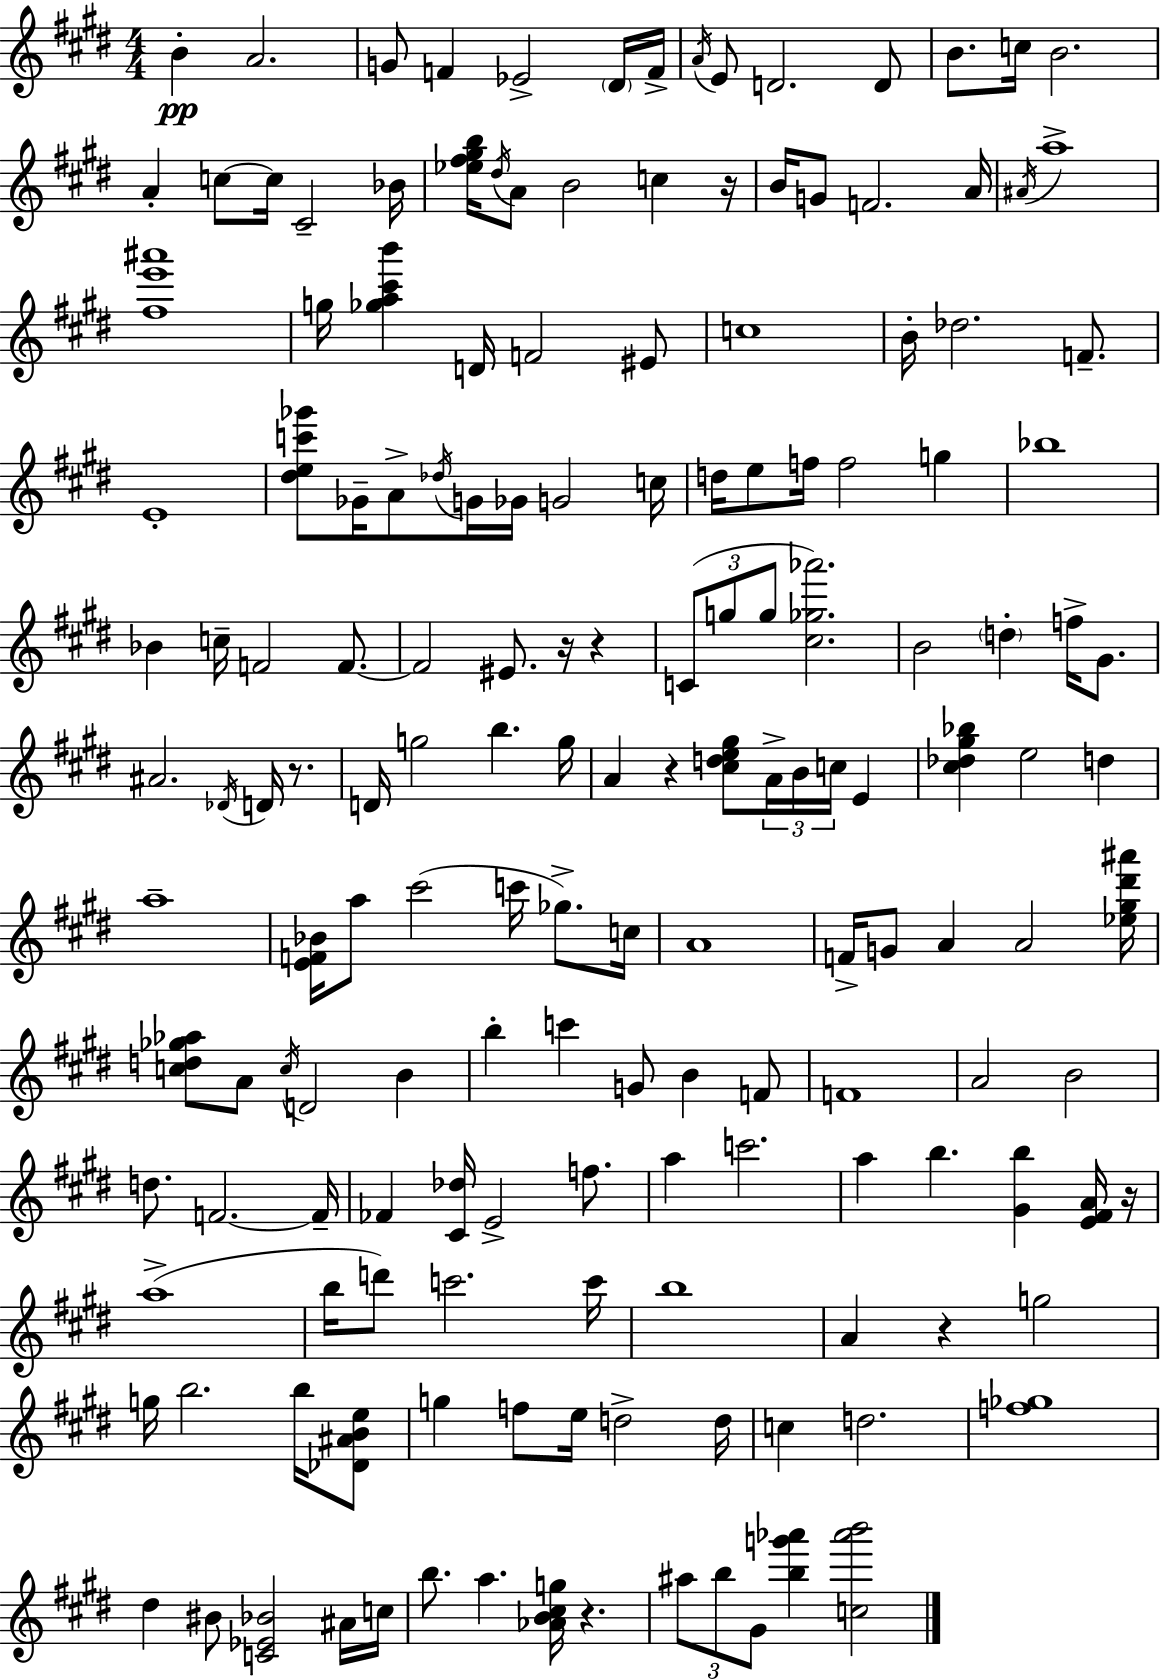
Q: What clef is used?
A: treble